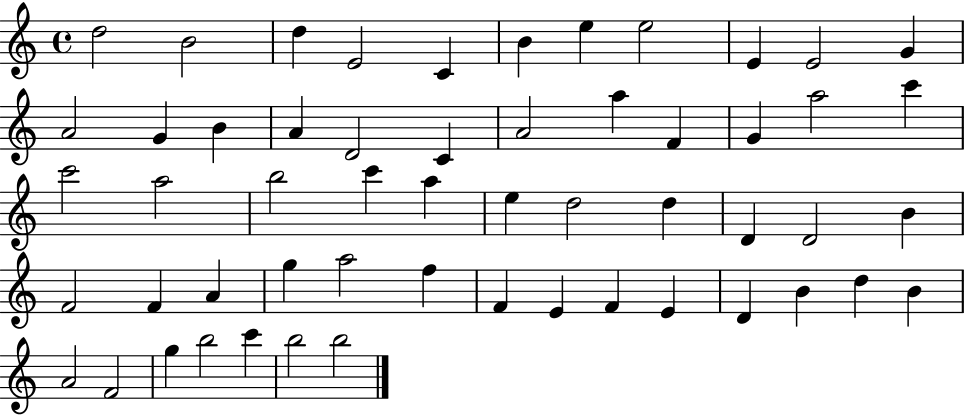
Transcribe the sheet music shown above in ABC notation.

X:1
T:
M:C
L:1/8
K:C
d4 B4 | d2 E4 C2 | B2 e2 e4 | E2 E4 G2 |
A4 G2 B2 | A2 D4 C2 | A4 a2 F2 | G2 a4 c'2 |
c'4 a4 | b4 c'2 a2 | e2 d4 d2 | D2 D4 B2 |
F4 F2 A2 | g2 a4 f2 | F2 E2 F2 E2 | D2 B2 d2 B2 |
A4 F4 | g2 b4 c'2 | b4 b4 |]